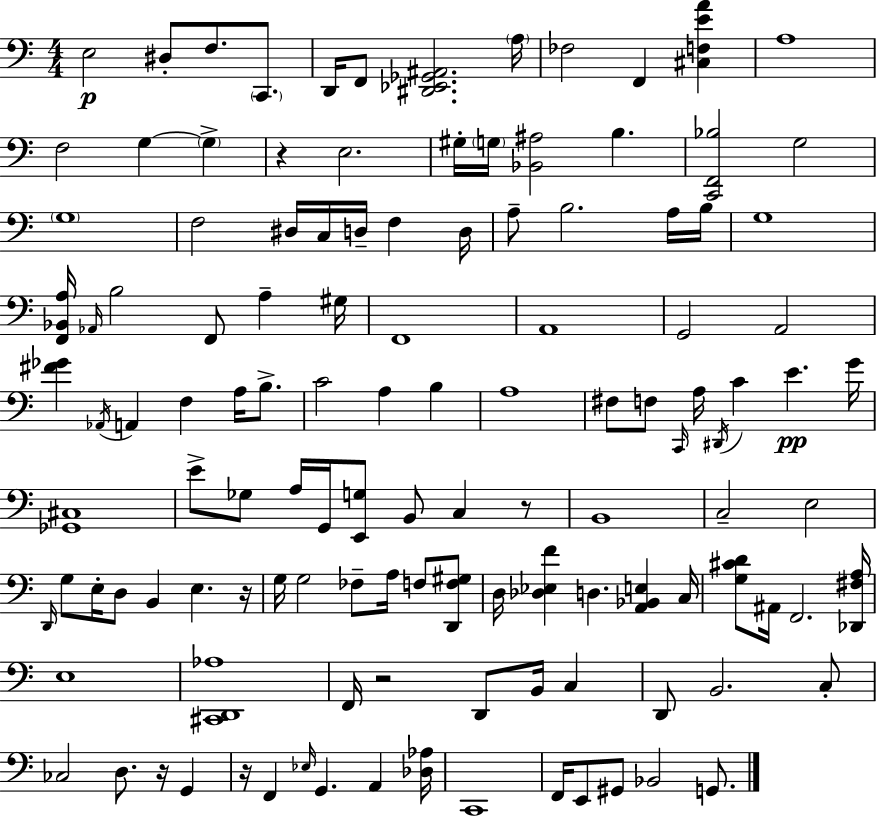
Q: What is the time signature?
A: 4/4